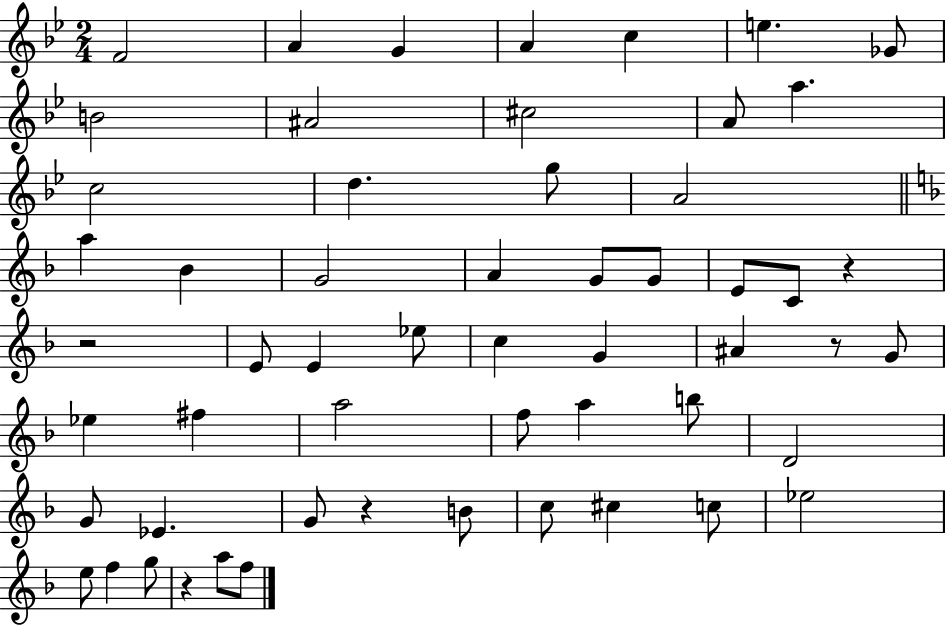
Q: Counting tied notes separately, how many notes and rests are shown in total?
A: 56